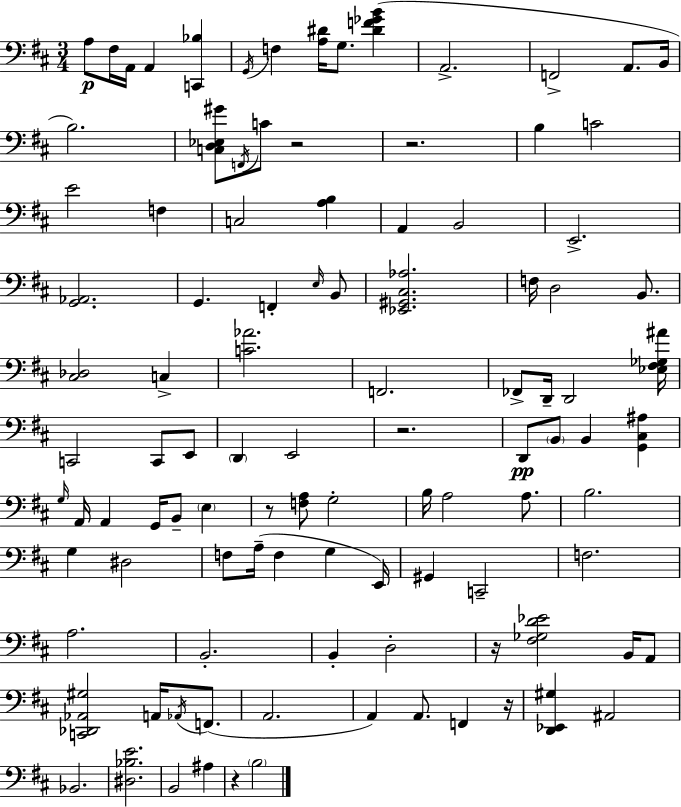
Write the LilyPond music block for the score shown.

{
  \clef bass
  \numericTimeSignature
  \time 3/4
  \key d \major
  a8\p fis16 a,16 a,4 <c, bes>4 | \acciaccatura { g,16 } f4 <a dis'>16 g8. <dis' f' ges' b'>4( | a,2.-> | f,2-> a,8. b,16 | \break b2.) | <c d ees gis'>8 \acciaccatura { f,16 } c'8 r2 | r2. | b4 c'2 | \break e'2 f4 | c2 <a b>4 | a,4 b,2 | e,2.-> | \break <g, aes,>2. | g,4. f,4-. \grace { e16 } b,8 | <ees, gis, cis aes>2. | f16 d2 b,8. | \break <cis des>2 c4-> | <c' aes'>2. | f,2. | fes,8-> d,16-- d,2 <ees fis ges ais'>16 | \break c,2 c,8 e,8 | \parenthesize d,4 e,2 | r2. | d,8\pp \parenthesize b,8 b,4 <g, cis ais>4 | \break \grace { g16 } a,16 a,4 g,16 b,8-- \parenthesize e4 | r8 <f a>8 g2-. | b16 a2 a8. | b2. | \break g4 dis2 | f8 a16--( f4 g4 e,16) | gis,4 c,2-- | f2. | \break a2. | b,2.-. | b,4-. d2-. | r16 <fis ges d' ees'>2 b,16 a,8 | \break <c, des, aes, gis>2 a,16 \acciaccatura { aes,16 }( f,8. | a,2. | a,4) a,8. f,4 r16 | <d, ees, gis>4 ais,2 | \break bes,2. | <dis bes e'>2. | b,2 ais4 | r4 \parenthesize b2 | \break \bar "|."
}